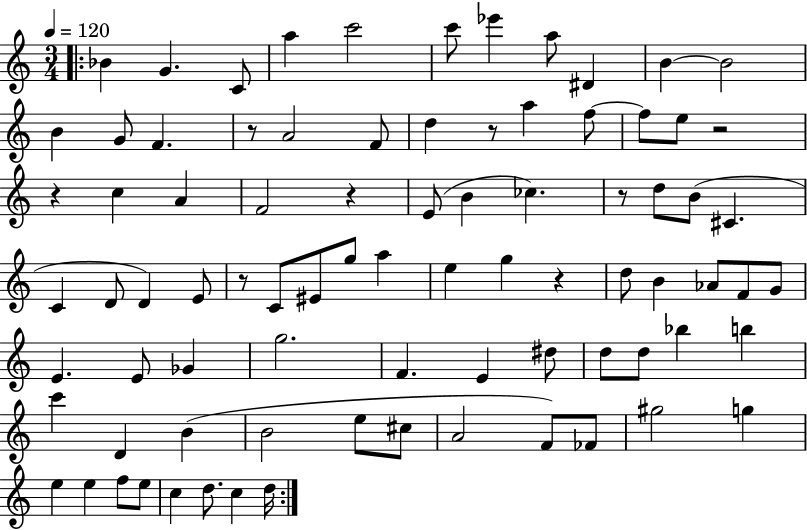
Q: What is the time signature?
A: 3/4